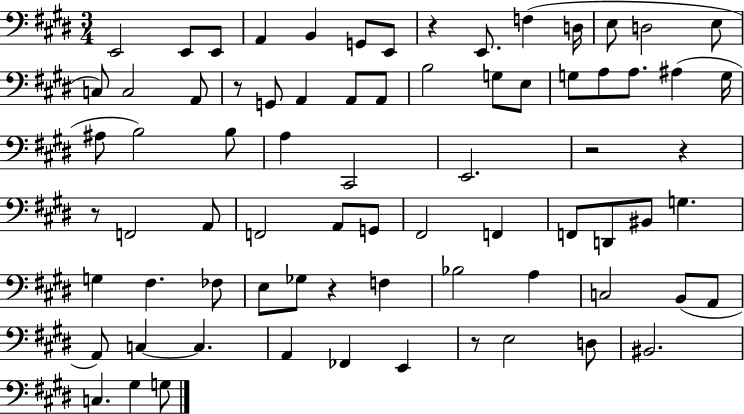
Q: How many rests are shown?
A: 7